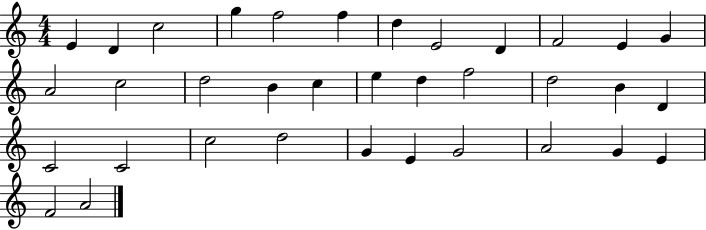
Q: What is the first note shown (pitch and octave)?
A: E4